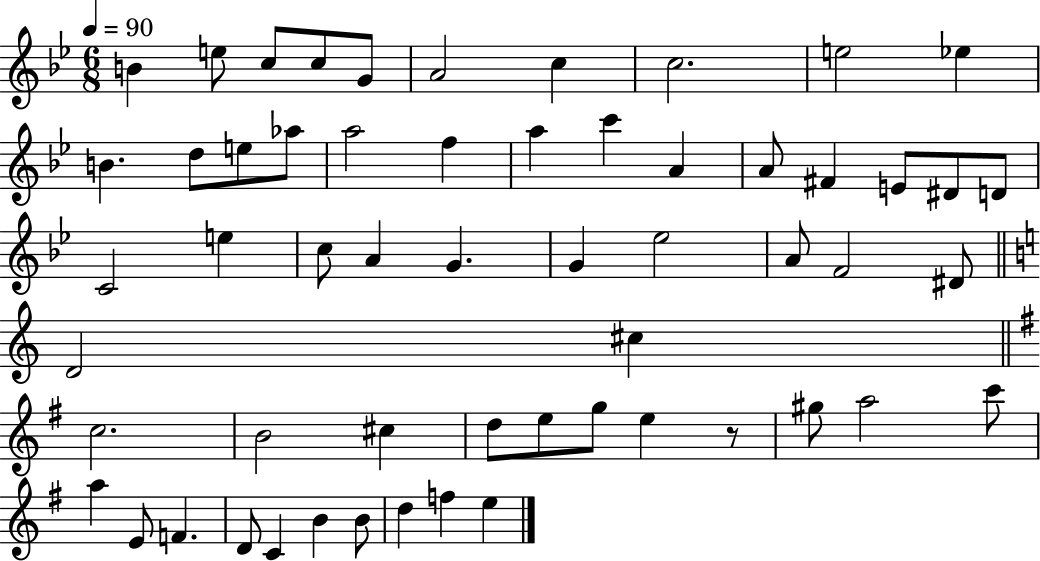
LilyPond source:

{
  \clef treble
  \numericTimeSignature
  \time 6/8
  \key bes \major
  \tempo 4 = 90
  b'4 e''8 c''8 c''8 g'8 | a'2 c''4 | c''2. | e''2 ees''4 | \break b'4. d''8 e''8 aes''8 | a''2 f''4 | a''4 c'''4 a'4 | a'8 fis'4 e'8 dis'8 d'8 | \break c'2 e''4 | c''8 a'4 g'4. | g'4 ees''2 | a'8 f'2 dis'8 | \break \bar "||" \break \key c \major d'2 cis''4 | \bar "||" \break \key e \minor c''2. | b'2 cis''4 | d''8 e''8 g''8 e''4 r8 | gis''8 a''2 c'''8 | \break a''4 e'8 f'4. | d'8 c'4 b'4 b'8 | d''4 f''4 e''4 | \bar "|."
}